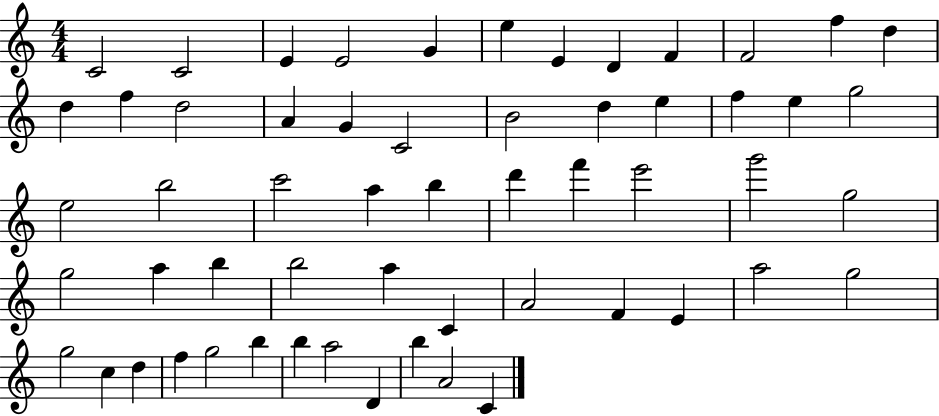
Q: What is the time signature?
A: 4/4